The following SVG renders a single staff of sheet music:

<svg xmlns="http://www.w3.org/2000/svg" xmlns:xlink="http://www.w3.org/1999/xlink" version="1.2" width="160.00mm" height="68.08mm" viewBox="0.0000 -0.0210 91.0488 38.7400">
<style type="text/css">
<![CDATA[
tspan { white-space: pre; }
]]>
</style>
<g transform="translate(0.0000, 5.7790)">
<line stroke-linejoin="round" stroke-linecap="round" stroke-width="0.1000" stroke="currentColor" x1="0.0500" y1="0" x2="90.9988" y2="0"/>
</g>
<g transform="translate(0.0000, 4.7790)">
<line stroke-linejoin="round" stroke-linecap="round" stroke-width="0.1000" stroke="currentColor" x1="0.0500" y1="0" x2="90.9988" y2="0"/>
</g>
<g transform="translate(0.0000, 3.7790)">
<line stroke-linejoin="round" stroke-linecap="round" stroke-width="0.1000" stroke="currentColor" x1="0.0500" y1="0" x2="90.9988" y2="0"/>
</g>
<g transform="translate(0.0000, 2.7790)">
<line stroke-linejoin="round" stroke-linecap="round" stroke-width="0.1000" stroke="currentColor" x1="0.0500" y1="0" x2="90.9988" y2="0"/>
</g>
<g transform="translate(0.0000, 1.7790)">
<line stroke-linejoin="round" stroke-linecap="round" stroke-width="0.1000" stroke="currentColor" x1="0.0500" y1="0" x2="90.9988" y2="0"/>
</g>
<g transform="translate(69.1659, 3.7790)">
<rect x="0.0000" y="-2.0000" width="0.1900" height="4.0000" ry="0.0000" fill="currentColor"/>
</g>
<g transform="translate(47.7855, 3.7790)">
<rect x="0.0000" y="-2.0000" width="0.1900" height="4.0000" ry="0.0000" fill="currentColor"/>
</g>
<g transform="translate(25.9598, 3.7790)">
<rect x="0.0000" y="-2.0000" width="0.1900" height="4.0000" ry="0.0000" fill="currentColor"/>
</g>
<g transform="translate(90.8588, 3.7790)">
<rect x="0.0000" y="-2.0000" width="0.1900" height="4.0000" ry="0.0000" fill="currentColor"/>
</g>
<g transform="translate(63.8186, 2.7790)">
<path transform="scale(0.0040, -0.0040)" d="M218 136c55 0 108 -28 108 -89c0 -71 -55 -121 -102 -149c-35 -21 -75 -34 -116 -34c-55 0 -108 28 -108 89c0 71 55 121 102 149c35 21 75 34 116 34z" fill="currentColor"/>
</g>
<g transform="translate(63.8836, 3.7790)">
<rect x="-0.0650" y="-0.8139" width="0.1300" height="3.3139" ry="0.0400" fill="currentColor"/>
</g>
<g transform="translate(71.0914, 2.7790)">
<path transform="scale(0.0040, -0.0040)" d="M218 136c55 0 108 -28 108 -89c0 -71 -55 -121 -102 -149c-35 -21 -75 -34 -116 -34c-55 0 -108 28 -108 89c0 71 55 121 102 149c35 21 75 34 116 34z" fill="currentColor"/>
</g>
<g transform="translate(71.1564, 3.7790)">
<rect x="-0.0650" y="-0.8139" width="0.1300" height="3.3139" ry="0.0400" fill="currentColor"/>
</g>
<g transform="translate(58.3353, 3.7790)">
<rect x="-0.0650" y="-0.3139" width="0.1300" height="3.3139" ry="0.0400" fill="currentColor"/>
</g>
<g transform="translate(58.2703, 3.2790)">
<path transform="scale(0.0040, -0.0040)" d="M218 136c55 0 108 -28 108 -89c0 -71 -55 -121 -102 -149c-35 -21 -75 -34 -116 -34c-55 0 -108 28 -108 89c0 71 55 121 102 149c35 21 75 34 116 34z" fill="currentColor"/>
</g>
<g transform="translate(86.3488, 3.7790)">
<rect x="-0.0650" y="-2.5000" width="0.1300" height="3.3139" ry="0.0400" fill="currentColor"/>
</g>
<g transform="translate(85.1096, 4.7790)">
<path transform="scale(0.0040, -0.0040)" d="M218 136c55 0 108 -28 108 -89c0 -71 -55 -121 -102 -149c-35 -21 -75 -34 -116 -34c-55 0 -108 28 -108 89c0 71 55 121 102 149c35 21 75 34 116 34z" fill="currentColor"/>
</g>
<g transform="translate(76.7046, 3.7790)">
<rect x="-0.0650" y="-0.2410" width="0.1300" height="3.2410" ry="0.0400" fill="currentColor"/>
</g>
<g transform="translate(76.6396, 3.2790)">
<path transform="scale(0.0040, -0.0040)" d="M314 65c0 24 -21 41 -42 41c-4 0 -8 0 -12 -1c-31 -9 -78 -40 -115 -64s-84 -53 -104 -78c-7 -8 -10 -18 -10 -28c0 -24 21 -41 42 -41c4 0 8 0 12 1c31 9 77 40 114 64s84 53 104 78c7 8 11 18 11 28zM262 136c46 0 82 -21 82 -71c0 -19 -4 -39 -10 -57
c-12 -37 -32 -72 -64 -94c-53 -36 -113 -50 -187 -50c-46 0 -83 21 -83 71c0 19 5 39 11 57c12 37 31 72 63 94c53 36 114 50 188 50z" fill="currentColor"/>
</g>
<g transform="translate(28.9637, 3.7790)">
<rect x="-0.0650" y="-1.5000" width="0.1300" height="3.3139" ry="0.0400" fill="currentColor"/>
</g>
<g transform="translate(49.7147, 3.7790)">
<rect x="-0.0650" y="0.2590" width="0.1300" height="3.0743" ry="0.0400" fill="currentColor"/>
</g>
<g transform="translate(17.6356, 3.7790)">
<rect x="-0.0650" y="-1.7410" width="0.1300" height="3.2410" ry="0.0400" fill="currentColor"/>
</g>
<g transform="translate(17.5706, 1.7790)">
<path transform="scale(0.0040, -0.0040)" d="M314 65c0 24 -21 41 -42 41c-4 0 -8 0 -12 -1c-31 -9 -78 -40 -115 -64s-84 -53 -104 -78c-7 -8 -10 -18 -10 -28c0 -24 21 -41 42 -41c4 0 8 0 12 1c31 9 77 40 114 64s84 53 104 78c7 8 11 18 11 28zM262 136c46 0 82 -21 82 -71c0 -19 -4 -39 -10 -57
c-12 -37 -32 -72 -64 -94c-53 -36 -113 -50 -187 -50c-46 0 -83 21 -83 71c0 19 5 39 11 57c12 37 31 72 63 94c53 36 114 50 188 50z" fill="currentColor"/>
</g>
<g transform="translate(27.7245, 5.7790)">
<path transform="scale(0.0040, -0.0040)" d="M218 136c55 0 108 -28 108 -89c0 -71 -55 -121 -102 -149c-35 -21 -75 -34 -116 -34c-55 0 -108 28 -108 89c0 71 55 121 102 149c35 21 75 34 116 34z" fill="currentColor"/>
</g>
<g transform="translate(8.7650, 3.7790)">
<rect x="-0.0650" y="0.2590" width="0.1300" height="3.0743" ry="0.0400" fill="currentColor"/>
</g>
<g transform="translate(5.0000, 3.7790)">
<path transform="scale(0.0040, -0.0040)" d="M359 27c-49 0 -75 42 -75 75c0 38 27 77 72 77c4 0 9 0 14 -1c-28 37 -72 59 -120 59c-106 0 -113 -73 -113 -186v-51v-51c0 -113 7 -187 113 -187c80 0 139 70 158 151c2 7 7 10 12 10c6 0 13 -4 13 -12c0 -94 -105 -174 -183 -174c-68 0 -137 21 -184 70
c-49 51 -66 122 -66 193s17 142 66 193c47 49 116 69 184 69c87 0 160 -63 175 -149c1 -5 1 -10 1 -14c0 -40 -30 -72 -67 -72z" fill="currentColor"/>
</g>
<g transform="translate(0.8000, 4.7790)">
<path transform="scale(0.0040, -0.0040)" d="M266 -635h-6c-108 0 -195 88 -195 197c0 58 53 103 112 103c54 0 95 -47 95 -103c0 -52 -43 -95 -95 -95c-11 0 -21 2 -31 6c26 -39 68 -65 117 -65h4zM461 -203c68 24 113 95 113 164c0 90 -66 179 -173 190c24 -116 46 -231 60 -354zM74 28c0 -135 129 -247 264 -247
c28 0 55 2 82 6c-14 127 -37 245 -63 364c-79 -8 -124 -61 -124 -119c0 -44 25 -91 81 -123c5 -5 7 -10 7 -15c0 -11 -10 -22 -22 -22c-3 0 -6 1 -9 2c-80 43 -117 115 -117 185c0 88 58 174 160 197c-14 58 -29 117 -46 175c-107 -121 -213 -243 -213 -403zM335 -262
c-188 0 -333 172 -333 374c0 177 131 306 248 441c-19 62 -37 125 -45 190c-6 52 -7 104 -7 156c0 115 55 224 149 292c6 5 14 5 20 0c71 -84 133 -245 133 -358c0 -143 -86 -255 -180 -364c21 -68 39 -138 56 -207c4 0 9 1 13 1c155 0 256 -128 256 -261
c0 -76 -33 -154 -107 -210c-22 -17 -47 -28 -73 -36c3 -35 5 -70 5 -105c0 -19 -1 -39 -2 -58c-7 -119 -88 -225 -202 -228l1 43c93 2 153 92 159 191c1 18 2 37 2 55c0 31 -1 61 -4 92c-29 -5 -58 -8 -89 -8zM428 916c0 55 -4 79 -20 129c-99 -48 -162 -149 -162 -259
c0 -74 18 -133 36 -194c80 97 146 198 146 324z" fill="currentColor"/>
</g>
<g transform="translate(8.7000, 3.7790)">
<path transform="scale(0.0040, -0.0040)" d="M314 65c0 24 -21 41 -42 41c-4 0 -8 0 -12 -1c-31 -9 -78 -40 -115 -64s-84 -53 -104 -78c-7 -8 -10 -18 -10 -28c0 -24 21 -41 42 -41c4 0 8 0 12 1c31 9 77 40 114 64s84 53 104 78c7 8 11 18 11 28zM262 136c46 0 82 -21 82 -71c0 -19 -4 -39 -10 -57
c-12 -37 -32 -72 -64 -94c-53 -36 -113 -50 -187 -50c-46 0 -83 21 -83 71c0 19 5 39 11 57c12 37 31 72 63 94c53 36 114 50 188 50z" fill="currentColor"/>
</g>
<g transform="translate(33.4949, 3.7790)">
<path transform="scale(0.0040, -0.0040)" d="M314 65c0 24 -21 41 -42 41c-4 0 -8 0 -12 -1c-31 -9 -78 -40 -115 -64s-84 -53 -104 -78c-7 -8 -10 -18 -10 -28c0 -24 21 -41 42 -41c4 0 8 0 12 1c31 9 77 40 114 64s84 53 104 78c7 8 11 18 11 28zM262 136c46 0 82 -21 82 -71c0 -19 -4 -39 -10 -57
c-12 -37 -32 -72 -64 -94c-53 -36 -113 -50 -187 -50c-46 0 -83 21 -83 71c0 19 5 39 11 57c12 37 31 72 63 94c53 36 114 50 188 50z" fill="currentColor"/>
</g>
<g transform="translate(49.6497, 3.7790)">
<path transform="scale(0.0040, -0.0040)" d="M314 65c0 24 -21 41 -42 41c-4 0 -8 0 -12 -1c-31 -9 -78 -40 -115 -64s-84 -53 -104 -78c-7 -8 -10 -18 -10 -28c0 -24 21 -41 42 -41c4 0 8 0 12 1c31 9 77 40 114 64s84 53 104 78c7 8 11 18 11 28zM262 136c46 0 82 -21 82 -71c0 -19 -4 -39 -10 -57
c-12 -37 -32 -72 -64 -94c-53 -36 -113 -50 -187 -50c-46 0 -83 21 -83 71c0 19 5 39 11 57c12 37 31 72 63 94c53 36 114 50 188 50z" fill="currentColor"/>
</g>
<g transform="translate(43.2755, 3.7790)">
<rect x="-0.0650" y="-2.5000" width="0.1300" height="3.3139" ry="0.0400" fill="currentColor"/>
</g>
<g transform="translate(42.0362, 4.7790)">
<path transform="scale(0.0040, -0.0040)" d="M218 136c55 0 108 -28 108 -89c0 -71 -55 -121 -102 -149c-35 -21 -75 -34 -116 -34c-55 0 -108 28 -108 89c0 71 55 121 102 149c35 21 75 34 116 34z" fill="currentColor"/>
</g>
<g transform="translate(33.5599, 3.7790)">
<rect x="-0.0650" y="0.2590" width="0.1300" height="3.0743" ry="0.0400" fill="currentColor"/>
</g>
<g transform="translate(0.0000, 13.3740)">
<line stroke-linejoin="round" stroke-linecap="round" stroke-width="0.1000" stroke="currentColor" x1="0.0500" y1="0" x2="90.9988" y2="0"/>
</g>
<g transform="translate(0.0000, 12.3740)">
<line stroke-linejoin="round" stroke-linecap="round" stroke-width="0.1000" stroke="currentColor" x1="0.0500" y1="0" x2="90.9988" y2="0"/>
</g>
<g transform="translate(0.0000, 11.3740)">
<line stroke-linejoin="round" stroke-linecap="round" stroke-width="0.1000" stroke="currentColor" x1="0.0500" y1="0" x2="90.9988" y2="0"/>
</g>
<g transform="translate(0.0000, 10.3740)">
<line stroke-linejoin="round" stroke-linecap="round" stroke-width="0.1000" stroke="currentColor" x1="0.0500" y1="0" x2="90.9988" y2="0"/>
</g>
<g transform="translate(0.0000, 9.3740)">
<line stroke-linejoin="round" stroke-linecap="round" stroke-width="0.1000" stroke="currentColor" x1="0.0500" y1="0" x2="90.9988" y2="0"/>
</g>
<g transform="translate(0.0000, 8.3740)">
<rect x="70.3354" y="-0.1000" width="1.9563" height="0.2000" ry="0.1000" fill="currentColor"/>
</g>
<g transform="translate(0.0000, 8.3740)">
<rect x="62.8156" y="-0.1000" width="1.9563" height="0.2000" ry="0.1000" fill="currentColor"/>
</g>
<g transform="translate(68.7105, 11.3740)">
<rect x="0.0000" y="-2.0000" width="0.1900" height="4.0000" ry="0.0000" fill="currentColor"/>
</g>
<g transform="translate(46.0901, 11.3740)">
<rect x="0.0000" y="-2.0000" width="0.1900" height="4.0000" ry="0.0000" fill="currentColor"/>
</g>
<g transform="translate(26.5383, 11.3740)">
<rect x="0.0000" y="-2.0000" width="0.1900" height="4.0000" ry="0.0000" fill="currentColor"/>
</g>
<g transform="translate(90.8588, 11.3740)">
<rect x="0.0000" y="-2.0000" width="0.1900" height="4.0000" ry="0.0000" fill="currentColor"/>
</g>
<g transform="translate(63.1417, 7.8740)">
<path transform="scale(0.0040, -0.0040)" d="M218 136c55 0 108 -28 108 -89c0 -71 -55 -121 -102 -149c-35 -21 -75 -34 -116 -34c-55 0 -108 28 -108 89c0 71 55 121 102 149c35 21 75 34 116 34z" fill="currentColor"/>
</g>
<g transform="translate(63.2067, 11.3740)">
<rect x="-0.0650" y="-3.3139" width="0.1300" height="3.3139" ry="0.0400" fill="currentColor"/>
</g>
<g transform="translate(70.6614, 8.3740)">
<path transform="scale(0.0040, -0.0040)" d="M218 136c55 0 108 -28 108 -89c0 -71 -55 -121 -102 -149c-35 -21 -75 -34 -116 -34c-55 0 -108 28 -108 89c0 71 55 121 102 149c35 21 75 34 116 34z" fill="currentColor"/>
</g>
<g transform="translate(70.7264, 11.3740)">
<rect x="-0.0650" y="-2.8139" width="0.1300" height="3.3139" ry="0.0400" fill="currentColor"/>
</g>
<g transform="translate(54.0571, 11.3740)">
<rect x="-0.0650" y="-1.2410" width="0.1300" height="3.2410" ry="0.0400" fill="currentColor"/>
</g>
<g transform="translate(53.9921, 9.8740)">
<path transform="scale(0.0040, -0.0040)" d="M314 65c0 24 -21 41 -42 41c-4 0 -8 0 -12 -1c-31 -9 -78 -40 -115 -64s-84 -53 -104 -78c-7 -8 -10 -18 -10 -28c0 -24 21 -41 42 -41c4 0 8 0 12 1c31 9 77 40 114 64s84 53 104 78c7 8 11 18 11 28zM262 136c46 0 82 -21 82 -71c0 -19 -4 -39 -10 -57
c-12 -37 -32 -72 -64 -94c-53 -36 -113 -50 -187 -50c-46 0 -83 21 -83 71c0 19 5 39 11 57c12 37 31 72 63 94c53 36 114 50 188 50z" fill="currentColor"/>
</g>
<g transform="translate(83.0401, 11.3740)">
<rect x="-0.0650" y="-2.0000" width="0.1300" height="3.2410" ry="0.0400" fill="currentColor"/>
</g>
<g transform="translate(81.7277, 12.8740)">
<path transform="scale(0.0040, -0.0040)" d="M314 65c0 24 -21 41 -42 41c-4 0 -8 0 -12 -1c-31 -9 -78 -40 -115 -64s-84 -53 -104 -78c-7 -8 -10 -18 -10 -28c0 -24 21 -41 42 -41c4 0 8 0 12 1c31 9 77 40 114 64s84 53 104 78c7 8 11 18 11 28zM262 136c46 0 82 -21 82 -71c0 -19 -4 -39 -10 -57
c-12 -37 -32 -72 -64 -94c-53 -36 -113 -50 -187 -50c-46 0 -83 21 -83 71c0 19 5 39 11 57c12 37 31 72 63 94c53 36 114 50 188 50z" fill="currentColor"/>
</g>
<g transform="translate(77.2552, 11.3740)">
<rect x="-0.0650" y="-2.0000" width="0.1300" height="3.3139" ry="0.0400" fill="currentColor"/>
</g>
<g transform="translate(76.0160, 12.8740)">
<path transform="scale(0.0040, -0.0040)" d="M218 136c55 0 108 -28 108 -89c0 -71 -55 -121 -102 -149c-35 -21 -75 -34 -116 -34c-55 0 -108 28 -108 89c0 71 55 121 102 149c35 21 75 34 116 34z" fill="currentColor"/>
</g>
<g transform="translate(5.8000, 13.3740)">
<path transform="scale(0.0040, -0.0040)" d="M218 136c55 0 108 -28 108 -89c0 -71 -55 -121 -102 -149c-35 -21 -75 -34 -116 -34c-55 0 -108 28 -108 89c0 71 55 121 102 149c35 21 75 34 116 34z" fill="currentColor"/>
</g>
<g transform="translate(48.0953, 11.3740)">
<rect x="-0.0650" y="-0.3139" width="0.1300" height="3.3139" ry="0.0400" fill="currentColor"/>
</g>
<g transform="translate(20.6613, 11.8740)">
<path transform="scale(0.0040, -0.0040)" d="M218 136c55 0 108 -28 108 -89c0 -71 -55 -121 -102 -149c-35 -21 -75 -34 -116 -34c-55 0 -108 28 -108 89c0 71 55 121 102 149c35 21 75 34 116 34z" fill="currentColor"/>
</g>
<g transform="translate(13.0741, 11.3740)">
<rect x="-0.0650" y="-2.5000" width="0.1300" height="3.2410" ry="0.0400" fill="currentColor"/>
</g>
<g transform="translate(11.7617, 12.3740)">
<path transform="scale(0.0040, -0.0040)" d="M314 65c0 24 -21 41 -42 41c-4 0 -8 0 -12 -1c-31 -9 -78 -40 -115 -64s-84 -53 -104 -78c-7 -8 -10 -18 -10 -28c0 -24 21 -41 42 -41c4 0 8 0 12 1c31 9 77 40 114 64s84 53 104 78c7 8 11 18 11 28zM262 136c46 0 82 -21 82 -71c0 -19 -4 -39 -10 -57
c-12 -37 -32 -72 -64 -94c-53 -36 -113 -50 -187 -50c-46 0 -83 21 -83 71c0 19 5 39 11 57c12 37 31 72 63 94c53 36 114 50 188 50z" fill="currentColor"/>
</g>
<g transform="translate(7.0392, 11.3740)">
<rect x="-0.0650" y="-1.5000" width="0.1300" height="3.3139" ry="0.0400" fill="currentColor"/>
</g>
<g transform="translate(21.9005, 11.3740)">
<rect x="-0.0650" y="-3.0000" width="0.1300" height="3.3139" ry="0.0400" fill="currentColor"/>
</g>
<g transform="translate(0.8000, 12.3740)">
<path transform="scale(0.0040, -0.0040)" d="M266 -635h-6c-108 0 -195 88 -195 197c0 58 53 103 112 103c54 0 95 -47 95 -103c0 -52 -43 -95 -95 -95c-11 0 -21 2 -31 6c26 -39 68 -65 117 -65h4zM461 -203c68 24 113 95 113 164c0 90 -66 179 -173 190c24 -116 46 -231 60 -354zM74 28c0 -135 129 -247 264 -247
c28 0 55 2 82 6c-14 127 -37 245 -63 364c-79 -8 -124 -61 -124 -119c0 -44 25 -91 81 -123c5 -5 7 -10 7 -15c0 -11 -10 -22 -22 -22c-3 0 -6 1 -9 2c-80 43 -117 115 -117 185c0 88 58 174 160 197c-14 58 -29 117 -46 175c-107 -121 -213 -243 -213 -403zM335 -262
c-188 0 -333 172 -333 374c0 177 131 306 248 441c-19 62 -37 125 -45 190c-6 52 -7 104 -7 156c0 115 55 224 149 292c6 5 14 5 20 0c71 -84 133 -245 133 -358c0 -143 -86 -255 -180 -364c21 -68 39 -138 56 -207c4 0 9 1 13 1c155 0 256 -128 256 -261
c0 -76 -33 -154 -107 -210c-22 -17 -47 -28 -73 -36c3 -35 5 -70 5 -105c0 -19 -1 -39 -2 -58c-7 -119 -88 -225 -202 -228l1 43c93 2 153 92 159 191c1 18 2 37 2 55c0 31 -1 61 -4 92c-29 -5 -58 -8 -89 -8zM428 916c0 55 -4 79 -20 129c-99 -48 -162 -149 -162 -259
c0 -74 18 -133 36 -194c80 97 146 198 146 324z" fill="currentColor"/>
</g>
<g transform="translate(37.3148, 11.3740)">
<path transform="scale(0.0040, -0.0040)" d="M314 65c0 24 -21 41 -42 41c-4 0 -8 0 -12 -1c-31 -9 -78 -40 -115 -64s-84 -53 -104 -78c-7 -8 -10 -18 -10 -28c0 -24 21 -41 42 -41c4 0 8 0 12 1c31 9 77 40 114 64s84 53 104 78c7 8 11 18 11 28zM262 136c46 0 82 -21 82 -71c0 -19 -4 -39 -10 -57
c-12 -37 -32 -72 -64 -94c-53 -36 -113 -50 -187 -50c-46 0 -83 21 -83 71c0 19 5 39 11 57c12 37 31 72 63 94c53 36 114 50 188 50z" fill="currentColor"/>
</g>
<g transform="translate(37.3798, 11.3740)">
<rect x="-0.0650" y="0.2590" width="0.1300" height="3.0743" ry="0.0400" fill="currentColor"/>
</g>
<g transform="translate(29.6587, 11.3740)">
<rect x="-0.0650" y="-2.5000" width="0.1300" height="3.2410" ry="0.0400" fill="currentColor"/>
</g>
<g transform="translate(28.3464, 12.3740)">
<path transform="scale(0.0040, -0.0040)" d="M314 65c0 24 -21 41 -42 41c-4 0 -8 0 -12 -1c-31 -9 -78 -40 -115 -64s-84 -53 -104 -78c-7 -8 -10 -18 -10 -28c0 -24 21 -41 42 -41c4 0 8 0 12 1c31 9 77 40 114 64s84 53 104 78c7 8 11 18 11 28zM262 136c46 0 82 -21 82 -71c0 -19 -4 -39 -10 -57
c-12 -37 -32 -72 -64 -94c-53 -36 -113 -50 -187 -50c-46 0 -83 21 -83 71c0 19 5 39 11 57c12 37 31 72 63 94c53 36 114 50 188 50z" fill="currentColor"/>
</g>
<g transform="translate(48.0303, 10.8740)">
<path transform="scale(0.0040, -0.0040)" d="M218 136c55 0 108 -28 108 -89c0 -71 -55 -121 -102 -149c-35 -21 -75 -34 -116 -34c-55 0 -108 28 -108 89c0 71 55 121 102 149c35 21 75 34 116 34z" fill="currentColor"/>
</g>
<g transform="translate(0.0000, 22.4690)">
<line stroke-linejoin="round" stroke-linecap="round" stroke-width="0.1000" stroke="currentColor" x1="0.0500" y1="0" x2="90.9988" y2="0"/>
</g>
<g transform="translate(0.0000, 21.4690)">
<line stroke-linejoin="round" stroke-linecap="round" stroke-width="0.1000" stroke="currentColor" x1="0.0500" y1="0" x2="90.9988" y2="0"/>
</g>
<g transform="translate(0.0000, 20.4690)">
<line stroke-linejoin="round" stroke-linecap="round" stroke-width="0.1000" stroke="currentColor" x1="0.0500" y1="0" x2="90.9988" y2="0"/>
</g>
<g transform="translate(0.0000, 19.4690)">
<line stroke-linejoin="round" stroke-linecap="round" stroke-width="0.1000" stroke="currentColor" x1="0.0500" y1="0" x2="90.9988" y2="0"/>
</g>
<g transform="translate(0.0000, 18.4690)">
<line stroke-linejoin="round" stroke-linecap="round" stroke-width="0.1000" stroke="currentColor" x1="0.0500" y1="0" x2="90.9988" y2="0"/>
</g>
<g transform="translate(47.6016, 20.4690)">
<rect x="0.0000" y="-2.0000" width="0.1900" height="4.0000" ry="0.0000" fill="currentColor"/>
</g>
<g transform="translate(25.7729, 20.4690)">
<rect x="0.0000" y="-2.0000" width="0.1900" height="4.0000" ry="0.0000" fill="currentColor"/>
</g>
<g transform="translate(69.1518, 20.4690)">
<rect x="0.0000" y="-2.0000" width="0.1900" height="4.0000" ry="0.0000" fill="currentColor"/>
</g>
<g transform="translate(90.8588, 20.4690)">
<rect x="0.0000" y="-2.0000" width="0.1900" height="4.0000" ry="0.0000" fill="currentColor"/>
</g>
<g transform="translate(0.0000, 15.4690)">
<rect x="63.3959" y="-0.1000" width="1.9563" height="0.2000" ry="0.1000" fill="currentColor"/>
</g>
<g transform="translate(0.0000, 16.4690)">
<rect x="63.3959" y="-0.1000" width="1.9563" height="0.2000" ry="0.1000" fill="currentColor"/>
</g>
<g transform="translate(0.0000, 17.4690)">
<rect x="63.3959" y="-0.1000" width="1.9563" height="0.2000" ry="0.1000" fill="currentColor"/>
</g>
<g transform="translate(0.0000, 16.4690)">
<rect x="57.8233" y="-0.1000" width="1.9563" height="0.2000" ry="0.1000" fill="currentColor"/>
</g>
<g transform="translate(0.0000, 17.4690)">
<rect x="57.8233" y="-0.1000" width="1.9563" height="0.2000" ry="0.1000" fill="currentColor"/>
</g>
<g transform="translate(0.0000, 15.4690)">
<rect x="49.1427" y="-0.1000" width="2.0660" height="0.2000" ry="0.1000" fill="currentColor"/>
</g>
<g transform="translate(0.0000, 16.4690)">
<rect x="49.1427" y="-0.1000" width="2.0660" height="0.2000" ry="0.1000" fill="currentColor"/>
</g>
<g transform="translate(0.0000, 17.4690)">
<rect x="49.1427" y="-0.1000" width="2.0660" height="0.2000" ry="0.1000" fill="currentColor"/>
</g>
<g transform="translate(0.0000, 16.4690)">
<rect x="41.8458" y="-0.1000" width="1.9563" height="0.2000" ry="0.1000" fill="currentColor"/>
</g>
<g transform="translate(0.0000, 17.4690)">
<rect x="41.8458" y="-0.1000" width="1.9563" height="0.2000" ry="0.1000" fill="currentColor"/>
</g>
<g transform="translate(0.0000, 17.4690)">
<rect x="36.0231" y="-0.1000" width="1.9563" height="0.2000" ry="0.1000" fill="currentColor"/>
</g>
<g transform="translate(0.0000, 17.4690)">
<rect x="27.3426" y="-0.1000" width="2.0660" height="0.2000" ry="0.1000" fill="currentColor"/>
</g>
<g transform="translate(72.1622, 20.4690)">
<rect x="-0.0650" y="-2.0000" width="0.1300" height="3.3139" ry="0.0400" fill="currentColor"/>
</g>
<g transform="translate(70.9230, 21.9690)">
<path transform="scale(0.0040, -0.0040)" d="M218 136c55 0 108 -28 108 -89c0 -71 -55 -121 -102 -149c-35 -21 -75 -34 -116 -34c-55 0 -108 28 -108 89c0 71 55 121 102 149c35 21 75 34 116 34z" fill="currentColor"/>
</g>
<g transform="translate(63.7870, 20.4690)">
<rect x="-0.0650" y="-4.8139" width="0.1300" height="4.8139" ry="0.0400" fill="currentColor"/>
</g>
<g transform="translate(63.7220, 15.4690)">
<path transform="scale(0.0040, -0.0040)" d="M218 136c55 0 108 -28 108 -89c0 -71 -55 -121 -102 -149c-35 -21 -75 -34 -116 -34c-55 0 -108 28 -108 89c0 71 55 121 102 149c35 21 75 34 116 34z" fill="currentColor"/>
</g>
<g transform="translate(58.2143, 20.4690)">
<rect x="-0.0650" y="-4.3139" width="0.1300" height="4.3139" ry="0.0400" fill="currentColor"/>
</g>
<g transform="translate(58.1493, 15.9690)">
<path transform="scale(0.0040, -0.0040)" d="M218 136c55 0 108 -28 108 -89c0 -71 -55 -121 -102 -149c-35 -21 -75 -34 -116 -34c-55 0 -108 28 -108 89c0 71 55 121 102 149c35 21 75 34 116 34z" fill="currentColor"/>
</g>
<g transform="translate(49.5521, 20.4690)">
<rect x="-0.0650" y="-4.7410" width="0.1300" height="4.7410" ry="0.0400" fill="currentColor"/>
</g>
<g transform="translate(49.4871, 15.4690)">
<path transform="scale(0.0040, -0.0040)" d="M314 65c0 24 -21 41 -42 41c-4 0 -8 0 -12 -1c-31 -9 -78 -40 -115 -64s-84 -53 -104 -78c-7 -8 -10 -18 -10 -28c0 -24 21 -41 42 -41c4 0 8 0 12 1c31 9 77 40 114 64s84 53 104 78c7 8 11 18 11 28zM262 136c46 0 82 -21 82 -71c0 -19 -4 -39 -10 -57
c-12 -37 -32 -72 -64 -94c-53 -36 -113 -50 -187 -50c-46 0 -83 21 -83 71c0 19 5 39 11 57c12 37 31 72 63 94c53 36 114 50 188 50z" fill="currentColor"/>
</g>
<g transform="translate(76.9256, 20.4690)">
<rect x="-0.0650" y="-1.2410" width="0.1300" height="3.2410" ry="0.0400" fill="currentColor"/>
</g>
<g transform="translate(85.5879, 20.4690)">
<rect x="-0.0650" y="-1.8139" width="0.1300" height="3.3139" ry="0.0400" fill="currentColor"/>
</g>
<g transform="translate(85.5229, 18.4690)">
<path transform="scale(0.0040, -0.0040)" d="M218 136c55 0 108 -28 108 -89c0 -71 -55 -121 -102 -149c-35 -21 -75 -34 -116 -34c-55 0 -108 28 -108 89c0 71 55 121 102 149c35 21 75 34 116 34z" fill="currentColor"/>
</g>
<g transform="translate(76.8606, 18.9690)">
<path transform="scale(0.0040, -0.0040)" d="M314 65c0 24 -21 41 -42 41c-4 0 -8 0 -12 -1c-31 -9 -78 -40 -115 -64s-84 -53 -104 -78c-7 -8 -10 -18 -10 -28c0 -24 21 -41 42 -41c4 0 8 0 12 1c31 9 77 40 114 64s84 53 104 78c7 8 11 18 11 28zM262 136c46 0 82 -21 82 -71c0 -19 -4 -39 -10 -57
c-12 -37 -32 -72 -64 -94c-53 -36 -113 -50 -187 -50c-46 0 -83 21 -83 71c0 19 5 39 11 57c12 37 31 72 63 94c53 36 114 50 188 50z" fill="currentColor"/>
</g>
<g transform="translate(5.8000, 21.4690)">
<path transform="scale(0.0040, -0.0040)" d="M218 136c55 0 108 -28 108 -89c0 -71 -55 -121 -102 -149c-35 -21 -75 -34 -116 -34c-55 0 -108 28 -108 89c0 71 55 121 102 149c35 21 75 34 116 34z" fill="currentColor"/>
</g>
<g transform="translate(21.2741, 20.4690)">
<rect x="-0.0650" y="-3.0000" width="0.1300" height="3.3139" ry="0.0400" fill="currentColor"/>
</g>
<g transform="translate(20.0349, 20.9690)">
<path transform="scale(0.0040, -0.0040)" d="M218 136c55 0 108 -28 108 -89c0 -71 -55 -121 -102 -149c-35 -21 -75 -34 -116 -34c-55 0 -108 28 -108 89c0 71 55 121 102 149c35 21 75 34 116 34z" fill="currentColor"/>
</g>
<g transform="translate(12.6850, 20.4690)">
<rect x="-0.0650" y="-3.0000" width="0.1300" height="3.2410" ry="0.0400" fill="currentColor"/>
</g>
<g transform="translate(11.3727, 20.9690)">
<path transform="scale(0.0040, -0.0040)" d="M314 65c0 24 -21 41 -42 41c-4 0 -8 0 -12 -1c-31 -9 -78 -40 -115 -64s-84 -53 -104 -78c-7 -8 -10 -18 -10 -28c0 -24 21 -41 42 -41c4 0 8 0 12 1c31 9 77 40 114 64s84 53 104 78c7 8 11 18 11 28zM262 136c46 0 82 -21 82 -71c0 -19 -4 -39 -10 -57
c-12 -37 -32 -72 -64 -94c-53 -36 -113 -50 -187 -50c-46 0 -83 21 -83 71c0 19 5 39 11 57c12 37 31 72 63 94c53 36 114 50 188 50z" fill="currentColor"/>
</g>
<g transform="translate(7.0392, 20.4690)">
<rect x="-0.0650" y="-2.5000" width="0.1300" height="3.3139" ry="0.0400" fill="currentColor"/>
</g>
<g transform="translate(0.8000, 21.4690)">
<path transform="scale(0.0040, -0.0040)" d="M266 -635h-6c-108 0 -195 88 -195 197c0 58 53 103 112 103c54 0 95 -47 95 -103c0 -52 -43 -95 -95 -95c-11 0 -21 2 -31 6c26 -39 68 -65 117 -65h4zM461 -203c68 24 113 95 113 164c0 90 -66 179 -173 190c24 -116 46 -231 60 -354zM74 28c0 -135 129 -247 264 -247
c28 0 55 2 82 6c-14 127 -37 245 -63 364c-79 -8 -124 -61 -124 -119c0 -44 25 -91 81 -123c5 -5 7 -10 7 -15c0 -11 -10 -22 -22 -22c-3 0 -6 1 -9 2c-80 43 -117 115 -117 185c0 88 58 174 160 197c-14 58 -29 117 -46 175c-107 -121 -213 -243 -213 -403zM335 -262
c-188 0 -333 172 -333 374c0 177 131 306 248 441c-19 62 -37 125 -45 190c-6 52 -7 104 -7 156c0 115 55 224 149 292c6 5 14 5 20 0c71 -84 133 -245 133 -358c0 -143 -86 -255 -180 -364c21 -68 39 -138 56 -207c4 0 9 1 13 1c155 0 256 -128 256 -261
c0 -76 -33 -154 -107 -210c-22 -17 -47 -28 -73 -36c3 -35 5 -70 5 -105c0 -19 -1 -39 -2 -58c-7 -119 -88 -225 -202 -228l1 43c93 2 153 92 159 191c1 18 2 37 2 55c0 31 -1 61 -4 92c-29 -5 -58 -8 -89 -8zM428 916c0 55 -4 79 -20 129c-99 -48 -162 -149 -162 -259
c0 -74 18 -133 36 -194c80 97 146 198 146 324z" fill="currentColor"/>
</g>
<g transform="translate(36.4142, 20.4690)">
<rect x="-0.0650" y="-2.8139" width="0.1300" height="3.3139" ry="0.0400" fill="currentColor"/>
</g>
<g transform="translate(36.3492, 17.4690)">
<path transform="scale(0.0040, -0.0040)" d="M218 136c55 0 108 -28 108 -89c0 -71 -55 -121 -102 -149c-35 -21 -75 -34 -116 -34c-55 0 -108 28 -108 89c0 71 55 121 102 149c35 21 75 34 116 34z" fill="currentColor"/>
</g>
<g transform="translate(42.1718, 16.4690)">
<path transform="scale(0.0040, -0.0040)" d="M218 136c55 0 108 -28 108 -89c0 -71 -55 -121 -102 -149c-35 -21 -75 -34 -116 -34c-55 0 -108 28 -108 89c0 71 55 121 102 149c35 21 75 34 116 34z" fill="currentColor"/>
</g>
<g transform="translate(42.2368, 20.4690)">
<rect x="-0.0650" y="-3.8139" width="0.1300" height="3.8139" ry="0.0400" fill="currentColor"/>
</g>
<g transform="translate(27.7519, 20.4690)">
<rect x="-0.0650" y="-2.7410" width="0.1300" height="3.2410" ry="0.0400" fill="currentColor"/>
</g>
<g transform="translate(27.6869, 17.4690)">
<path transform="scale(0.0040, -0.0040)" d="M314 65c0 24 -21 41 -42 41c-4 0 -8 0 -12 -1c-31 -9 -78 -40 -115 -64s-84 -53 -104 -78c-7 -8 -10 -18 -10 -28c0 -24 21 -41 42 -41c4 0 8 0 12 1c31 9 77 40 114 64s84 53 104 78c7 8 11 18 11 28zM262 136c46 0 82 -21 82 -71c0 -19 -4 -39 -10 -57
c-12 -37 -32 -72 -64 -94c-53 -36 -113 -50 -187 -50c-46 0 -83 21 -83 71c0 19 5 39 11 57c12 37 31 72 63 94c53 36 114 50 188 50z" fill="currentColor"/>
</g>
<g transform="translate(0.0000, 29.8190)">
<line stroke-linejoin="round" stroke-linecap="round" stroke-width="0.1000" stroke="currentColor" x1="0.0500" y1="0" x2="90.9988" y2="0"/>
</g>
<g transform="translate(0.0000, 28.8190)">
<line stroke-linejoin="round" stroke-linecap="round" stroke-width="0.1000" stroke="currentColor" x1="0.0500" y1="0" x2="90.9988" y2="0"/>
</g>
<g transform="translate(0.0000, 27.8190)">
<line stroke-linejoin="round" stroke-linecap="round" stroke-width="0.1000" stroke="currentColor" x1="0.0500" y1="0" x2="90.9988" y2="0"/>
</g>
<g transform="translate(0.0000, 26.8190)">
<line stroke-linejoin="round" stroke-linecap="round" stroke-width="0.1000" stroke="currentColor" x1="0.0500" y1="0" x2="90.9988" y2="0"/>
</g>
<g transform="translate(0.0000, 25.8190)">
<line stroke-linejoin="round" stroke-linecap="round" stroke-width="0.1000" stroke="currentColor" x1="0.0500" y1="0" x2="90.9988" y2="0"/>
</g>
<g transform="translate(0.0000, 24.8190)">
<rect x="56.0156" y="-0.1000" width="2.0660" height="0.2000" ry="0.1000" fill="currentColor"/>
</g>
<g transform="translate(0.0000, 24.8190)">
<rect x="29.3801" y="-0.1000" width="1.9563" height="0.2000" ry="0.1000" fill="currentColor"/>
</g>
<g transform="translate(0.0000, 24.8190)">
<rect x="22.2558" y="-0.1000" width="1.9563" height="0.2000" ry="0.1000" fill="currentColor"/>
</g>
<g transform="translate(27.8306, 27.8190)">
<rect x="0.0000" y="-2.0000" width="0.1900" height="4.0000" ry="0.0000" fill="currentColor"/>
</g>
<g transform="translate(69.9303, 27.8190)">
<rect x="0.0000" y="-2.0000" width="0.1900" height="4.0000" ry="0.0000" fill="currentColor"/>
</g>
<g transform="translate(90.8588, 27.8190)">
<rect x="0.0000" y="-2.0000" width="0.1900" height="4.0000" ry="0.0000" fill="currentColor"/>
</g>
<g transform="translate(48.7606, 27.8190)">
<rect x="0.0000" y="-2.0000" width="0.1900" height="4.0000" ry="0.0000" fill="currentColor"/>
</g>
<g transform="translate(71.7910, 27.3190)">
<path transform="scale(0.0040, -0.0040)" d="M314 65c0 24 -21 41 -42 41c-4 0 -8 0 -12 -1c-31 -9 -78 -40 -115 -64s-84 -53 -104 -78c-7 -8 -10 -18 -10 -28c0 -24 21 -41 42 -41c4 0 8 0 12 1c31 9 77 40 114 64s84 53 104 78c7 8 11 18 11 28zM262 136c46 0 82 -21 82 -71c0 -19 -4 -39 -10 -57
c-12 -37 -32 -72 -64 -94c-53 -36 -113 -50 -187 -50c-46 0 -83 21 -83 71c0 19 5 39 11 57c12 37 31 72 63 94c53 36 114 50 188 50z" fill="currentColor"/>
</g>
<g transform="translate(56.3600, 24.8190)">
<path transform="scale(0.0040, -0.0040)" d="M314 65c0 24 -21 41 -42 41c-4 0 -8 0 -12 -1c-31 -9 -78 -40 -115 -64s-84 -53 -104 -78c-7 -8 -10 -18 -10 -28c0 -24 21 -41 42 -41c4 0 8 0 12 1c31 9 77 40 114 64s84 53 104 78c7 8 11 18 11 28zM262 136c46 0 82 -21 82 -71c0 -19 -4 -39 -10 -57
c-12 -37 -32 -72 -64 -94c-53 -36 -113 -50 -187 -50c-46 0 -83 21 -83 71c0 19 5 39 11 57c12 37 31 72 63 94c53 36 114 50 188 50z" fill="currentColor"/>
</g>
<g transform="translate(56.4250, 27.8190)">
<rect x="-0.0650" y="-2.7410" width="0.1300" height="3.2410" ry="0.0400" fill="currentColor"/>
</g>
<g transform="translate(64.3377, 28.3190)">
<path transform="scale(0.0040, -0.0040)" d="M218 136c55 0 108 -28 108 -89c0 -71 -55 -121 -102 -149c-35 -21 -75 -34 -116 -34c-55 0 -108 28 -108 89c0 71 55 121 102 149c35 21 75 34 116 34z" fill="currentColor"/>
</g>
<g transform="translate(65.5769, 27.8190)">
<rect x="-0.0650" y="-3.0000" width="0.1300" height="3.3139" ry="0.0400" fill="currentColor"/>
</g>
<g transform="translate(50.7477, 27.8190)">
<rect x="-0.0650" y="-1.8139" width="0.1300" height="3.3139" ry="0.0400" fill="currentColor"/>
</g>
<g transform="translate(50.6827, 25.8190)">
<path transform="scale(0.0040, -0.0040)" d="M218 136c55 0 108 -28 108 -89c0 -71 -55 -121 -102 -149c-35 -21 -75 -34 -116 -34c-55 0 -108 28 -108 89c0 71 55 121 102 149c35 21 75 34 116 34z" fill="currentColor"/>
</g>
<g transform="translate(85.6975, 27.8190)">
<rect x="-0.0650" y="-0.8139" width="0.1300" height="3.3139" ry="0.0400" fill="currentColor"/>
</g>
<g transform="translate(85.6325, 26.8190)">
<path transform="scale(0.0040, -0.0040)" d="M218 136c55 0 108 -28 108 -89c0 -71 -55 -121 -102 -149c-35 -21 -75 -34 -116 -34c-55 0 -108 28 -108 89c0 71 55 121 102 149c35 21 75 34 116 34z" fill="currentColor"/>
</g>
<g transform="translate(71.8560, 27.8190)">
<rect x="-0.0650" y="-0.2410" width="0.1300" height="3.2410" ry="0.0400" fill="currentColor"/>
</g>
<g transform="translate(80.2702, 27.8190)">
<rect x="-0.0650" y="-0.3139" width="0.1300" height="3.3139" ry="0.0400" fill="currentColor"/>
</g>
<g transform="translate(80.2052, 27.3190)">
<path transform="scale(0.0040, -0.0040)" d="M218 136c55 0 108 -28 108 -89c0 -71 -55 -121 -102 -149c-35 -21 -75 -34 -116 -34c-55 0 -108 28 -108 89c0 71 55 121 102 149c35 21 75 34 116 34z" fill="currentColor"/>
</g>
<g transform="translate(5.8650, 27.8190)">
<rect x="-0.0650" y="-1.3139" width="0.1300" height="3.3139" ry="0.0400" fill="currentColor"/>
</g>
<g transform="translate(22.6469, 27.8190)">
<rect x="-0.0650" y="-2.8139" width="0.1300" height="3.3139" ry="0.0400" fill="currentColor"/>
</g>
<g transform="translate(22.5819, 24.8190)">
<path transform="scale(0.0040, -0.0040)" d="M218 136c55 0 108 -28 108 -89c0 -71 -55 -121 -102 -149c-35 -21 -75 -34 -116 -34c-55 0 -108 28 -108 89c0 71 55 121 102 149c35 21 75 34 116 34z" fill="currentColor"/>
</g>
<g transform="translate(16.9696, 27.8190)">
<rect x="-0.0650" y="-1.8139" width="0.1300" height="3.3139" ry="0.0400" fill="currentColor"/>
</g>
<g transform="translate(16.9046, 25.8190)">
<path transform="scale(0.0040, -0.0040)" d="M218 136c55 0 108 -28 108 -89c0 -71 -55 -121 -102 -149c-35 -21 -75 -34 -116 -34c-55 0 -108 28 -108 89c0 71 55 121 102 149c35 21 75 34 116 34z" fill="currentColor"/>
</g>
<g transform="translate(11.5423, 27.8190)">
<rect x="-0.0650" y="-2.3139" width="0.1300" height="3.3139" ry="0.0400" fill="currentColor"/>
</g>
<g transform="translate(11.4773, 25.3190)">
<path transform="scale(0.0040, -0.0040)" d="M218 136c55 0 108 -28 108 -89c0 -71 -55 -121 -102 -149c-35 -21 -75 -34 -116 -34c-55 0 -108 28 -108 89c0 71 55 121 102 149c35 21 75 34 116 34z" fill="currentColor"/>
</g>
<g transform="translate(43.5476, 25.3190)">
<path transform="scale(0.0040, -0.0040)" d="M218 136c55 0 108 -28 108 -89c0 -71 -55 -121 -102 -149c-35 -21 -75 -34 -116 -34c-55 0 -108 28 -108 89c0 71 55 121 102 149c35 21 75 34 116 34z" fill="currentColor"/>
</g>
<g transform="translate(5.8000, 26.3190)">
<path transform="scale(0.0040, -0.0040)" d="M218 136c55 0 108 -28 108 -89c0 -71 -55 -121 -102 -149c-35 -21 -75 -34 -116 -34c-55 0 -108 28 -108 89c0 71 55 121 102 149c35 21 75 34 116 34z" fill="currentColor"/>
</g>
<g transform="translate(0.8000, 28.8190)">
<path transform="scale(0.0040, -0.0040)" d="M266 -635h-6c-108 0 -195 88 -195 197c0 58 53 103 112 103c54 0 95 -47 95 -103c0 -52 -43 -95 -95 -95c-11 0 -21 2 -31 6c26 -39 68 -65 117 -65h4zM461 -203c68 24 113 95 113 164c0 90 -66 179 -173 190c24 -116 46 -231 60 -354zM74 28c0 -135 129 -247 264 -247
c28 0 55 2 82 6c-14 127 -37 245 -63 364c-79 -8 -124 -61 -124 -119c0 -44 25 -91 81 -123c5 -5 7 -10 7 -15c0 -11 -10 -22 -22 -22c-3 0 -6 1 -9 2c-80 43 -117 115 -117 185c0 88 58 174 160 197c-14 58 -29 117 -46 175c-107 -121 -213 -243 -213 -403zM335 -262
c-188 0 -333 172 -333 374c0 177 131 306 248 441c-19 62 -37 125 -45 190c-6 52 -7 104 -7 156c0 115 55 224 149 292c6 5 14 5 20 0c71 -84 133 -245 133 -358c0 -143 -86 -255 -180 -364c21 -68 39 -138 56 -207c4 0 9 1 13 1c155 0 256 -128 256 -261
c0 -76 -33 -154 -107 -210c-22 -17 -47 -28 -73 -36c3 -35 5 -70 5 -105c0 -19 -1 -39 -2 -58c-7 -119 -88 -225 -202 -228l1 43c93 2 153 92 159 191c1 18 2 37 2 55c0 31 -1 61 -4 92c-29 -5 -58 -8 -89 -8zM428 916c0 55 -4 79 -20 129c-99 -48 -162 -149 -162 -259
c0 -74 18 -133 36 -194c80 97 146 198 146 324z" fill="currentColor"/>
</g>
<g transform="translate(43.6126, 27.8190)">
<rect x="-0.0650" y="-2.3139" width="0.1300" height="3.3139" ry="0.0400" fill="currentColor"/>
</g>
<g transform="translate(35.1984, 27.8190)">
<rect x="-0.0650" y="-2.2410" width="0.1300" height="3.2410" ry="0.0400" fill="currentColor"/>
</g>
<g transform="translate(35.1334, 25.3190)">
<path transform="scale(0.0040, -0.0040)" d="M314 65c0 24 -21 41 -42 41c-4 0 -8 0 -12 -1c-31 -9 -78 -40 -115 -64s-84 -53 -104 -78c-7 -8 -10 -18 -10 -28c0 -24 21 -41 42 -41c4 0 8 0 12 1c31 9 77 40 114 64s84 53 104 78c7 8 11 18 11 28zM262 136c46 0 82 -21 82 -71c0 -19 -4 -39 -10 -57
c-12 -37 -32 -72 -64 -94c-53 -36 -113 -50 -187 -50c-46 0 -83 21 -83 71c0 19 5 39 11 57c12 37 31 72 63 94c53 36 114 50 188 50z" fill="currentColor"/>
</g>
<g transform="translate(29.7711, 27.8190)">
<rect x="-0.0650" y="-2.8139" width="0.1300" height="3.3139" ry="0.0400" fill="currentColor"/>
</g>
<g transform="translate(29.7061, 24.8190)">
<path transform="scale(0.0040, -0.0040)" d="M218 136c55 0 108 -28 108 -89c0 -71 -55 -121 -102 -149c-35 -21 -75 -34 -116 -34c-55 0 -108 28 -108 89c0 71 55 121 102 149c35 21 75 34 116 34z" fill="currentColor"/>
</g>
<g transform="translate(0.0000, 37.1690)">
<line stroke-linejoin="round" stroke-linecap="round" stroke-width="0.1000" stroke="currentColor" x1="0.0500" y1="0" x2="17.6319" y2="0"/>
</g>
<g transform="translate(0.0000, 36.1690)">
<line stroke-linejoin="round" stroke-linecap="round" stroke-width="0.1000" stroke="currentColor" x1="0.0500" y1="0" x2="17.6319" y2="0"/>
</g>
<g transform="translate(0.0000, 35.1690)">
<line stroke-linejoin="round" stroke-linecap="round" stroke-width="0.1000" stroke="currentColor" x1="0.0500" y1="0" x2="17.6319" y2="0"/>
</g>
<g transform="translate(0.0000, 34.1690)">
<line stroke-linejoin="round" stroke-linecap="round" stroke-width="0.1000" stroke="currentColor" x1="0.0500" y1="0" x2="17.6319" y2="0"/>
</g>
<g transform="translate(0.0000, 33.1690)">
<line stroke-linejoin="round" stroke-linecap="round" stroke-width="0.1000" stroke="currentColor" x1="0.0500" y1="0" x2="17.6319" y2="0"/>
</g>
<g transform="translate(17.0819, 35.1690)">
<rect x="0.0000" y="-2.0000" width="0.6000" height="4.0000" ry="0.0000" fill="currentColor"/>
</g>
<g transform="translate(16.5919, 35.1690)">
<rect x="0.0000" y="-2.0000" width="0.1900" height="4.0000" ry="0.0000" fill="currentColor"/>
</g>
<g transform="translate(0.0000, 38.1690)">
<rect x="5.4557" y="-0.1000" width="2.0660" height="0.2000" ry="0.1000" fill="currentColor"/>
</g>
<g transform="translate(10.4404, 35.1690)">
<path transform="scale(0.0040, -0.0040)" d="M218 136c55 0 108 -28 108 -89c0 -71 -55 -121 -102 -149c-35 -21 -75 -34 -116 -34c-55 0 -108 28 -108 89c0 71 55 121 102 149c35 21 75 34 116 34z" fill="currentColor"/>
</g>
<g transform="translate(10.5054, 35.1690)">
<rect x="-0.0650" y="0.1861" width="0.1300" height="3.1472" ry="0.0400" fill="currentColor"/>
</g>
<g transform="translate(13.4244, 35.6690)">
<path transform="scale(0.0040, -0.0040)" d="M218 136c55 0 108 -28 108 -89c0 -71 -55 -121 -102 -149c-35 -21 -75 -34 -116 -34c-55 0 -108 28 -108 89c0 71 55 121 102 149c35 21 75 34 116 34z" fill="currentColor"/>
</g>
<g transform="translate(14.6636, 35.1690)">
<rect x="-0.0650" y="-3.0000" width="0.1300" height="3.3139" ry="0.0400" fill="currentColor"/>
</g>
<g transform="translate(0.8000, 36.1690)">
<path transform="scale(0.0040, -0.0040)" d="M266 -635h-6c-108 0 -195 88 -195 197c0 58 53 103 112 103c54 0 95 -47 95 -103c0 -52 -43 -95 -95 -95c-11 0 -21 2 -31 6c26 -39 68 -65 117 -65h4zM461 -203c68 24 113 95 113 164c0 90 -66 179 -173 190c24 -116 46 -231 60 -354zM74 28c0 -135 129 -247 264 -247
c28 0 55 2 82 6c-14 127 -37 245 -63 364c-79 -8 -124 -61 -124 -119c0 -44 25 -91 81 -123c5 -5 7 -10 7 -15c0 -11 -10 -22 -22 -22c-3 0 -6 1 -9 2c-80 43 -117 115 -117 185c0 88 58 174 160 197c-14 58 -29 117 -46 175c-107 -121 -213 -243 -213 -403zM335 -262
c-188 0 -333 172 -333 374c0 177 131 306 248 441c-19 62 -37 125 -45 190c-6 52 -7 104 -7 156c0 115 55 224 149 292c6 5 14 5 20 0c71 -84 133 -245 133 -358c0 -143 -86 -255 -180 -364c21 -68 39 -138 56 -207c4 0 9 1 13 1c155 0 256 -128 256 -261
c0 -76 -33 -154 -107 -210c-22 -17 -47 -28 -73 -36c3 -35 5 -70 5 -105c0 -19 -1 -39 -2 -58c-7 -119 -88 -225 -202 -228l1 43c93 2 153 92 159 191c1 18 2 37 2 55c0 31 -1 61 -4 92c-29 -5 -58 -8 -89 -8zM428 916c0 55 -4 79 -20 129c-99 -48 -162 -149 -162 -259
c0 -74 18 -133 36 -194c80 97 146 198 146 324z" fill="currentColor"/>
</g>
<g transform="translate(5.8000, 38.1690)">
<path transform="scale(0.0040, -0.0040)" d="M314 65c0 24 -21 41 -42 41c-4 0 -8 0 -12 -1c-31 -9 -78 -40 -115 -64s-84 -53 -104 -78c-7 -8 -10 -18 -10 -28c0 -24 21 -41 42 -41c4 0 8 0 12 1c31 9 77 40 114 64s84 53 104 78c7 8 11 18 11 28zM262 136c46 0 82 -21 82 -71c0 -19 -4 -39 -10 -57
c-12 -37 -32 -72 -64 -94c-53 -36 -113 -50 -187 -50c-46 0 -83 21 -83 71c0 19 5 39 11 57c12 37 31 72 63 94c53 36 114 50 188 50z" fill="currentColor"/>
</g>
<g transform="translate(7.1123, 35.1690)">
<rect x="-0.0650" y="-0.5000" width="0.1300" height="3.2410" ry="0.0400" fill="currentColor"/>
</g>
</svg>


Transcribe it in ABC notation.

X:1
T:
M:C
L:1/8
K:C
B4 f4 | E2 B4 G2 | B4 c2 d2 | d2 c4 G2 |
E2 G4 A2 | G4 B4 | c2 e4 b2 | a2 F2 F4 |
G2 A4 A2 | a4 a2 c'2 | e'4 d'2 e'2 | F2 e4 f2 |
e2 g2 f2 a2 | a2 g4 g2 | f2 a4 A2 | c4 c2 d2 |
C4 B2 A2 |]